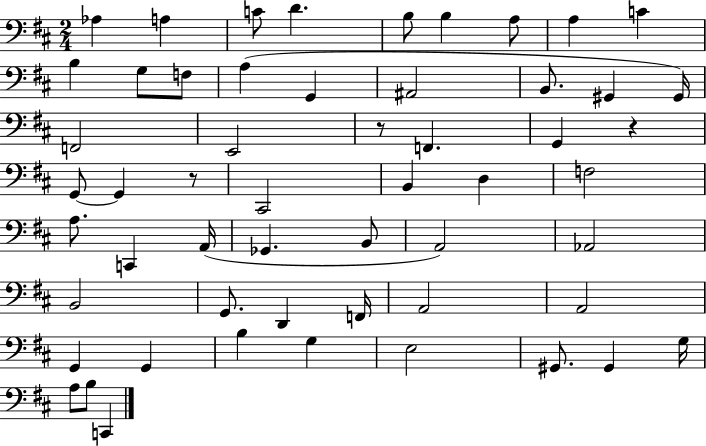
{
  \clef bass
  \numericTimeSignature
  \time 2/4
  \key d \major
  aes4 a4 | c'8 d'4. | b8 b4 a8 | a4 c'4 | \break b4 g8 f8 | a4( g,4 | ais,2 | b,8. gis,4 gis,16) | \break f,2 | e,2 | r8 f,4. | g,4 r4 | \break g,8~ g,4 r8 | cis,2 | b,4 d4 | f2 | \break a8. c,4 a,16( | ges,4. b,8 | a,2) | aes,2 | \break b,2 | g,8. d,4 f,16 | a,2 | a,2 | \break g,4 g,4 | b4 g4 | e2 | gis,8. gis,4 g16 | \break a8 b8 c,4 | \bar "|."
}